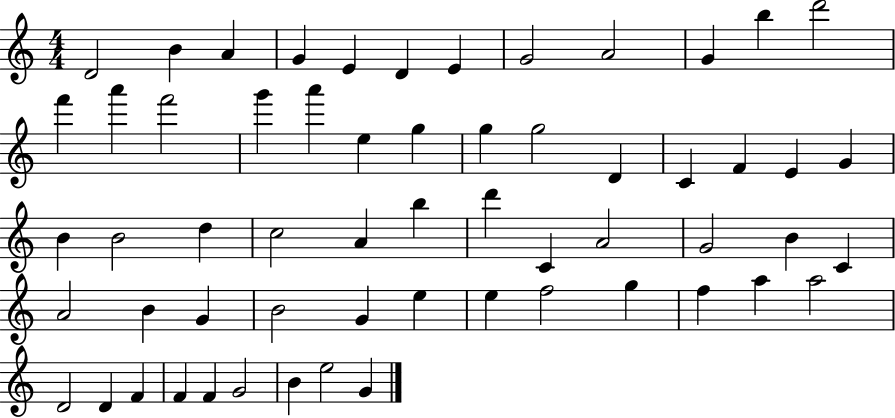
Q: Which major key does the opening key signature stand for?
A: C major